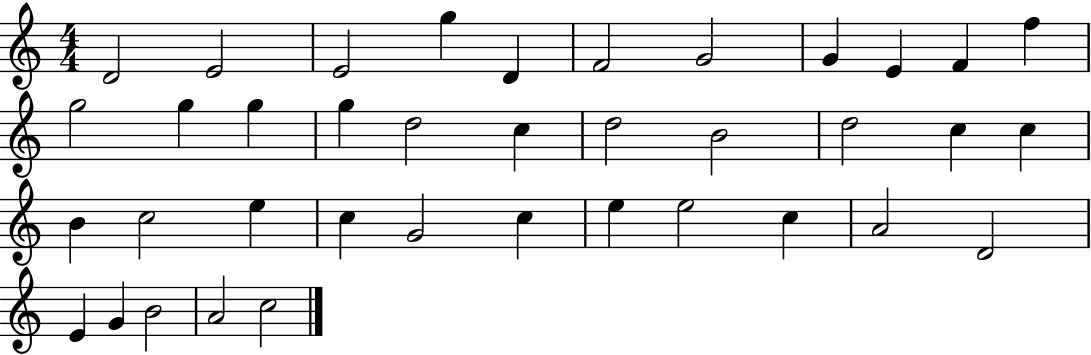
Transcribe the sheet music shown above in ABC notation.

X:1
T:
M:4/4
L:1/8
K:C
D4 E4 | E4 g2 D2 | F4 G4 | G2 E2 F2 f2 |
g4 g2 g2 | g2 d4 c2 | d4 B4 | d4 c2 c2 |
B2 c4 e2 | c2 G4 c2 | e2 e4 c2 | A4 D4 |
E2 G2 B4 | A4 c4 |]